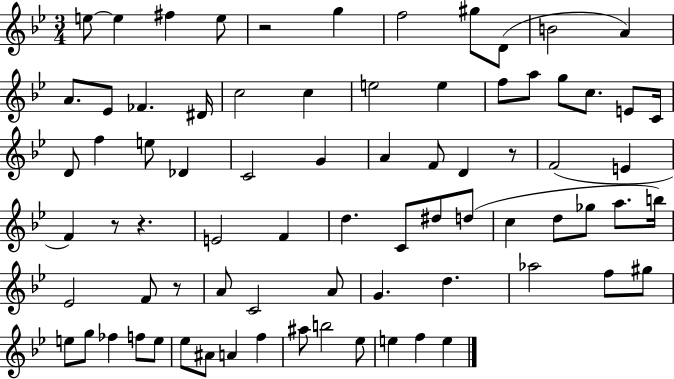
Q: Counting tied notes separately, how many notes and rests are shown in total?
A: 77